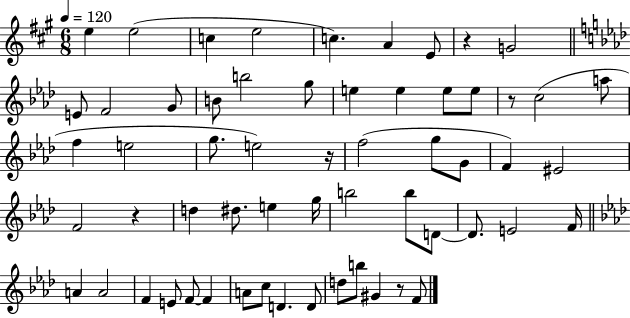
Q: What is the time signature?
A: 6/8